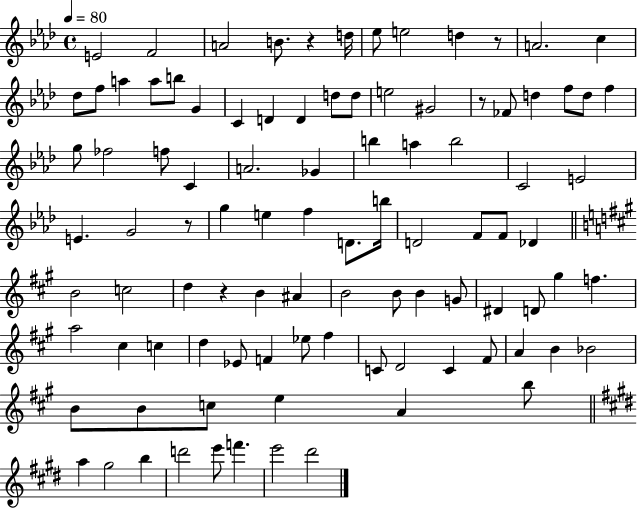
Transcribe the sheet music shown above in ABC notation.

X:1
T:
M:C
L:1/8
Q:1/4=80
K:Ab
=E4 F4 | =A4 =B3/2 z2 =d/2 | e =e4 =d2 z | =A6 c2 |
d f =a2 =a =b G2 | C2 =D2 =D2 =d =d | =e4 ^G4 | z _F =d2 =f =d =f2 |
g _f4 =f C2 | =A6 _G2 | =b2 =a2 =b4 | C4 =E4 |
=E3 G4 z | g2 =e2 f2 =D3/2 =b/2 | =D4 F F _D2 ||
K:A
B4 =c4 | d2 z2 B2 ^A2 | B4 B B2 =G | ^D2 =D g2 =f3 |
a4 c2 =c2 | d2 _E =F2 _e ^f2 | =C D4 =C2 F | A2 B2 _B4 |
B B =c e2 A2 b ||
K:E
a2 g4 b2 | =d'4 e' =f'3 | e'4 d'4 |]